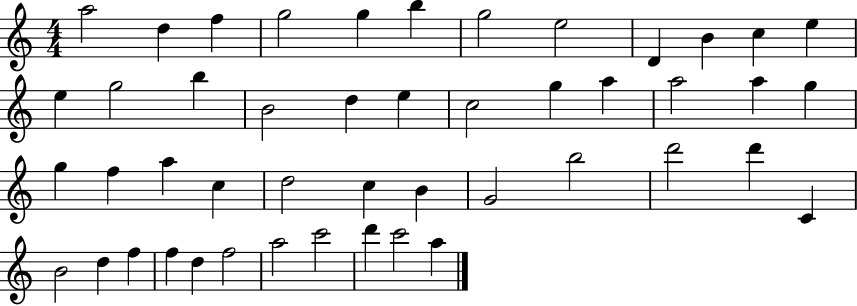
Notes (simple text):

A5/h D5/q F5/q G5/h G5/q B5/q G5/h E5/h D4/q B4/q C5/q E5/q E5/q G5/h B5/q B4/h D5/q E5/q C5/h G5/q A5/q A5/h A5/q G5/q G5/q F5/q A5/q C5/q D5/h C5/q B4/q G4/h B5/h D6/h D6/q C4/q B4/h D5/q F5/q F5/q D5/q F5/h A5/h C6/h D6/q C6/h A5/q